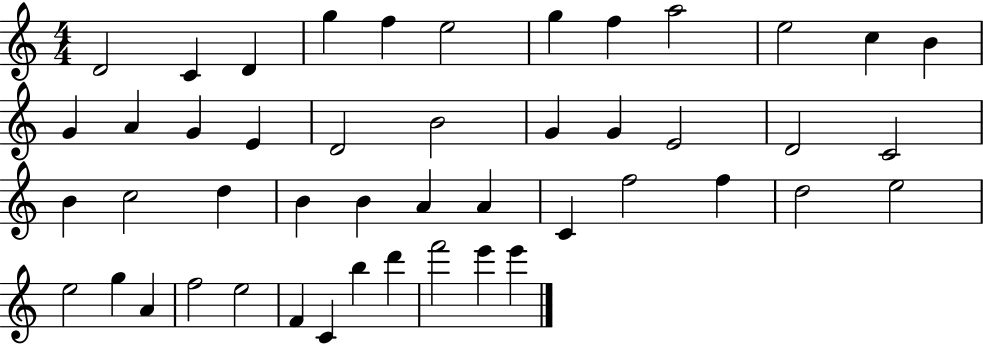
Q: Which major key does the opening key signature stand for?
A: C major